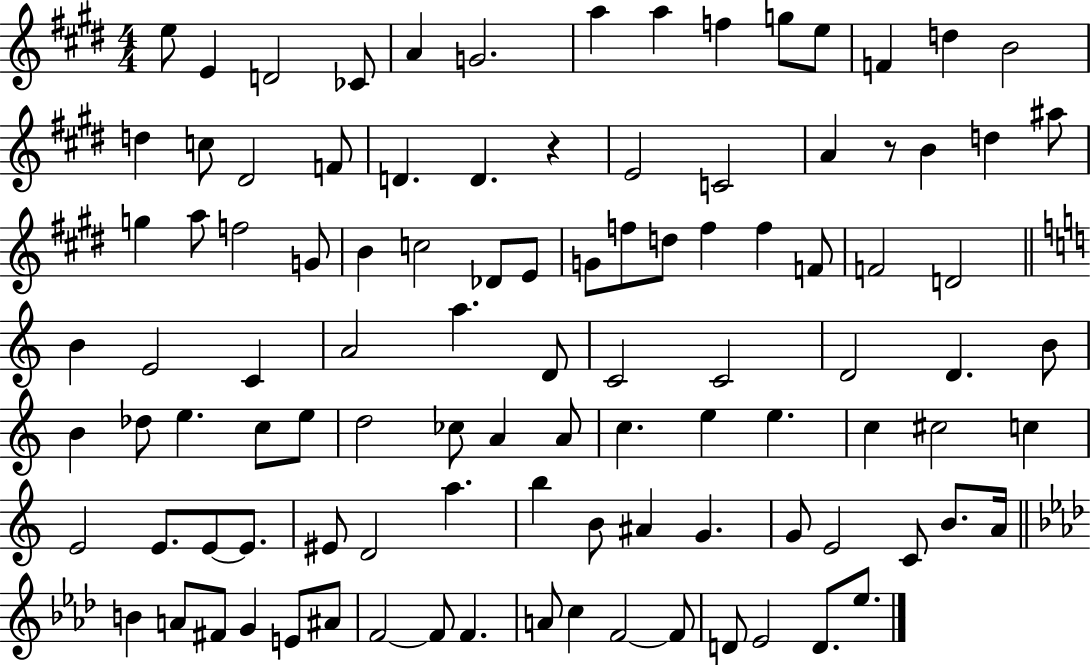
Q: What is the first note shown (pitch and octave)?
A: E5